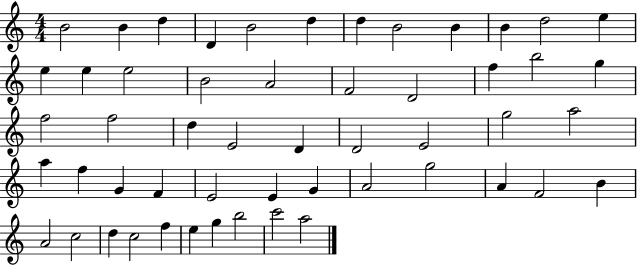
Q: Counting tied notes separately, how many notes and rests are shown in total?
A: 53